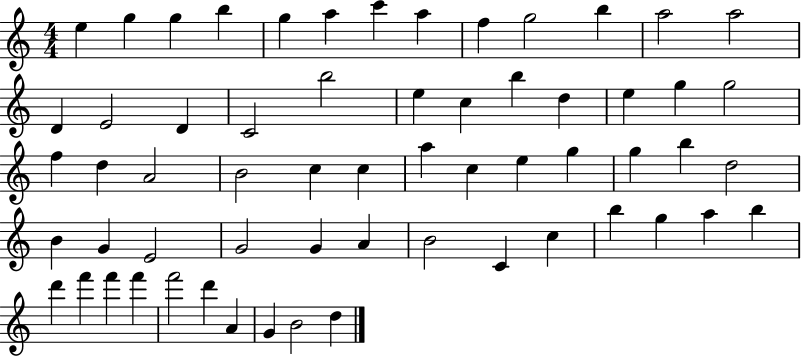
{
  \clef treble
  \numericTimeSignature
  \time 4/4
  \key c \major
  e''4 g''4 g''4 b''4 | g''4 a''4 c'''4 a''4 | f''4 g''2 b''4 | a''2 a''2 | \break d'4 e'2 d'4 | c'2 b''2 | e''4 c''4 b''4 d''4 | e''4 g''4 g''2 | \break f''4 d''4 a'2 | b'2 c''4 c''4 | a''4 c''4 e''4 g''4 | g''4 b''4 d''2 | \break b'4 g'4 e'2 | g'2 g'4 a'4 | b'2 c'4 c''4 | b''4 g''4 a''4 b''4 | \break d'''4 f'''4 f'''4 f'''4 | f'''2 d'''4 a'4 | g'4 b'2 d''4 | \bar "|."
}